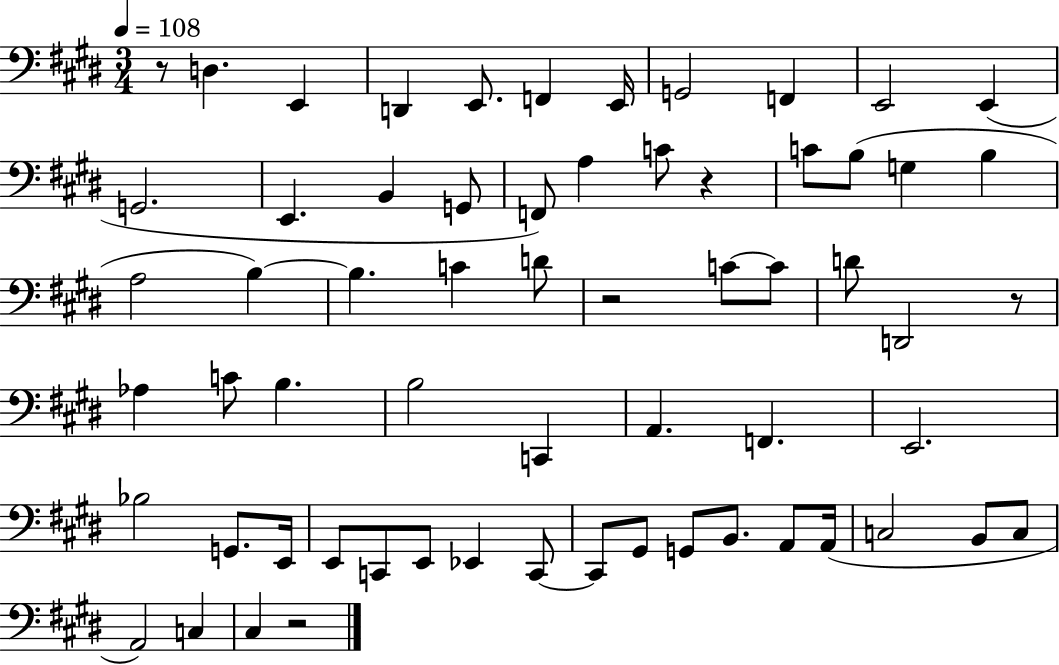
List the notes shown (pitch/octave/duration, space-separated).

R/e D3/q. E2/q D2/q E2/e. F2/q E2/s G2/h F2/q E2/h E2/q G2/h. E2/q. B2/q G2/e F2/e A3/q C4/e R/q C4/e B3/e G3/q B3/q A3/h B3/q B3/q. C4/q D4/e R/h C4/e C4/e D4/e D2/h R/e Ab3/q C4/e B3/q. B3/h C2/q A2/q. F2/q. E2/h. Bb3/h G2/e. E2/s E2/e C2/e E2/e Eb2/q C2/e C2/e G#2/e G2/e B2/e. A2/e A2/s C3/h B2/e C3/e A2/h C3/q C#3/q R/h